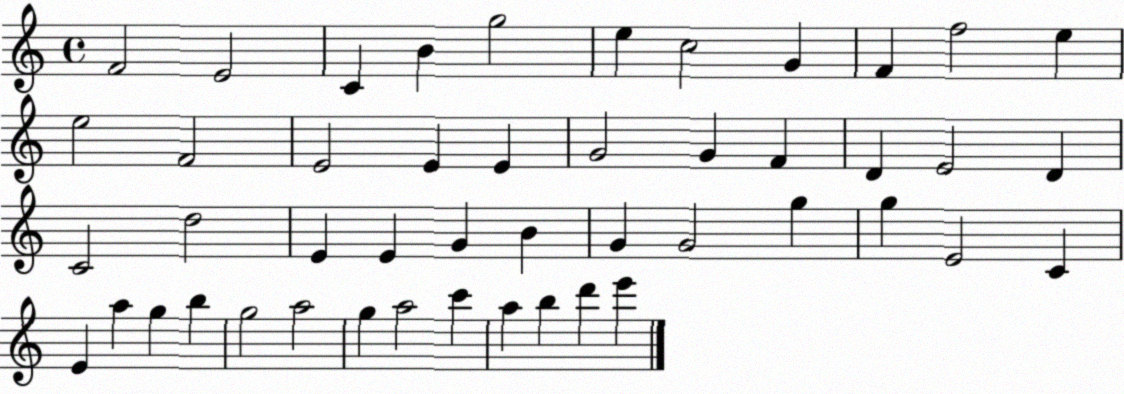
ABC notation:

X:1
T:
M:C
L:1/8
K:C
F4 E4 | C2 B2 g4 | e2 c4 G2 | F2 f4 e2 |
e4 F4 | E4 E2 E2 | G4 G2 F2 | D2 E4 D2 |
C4 d4 | E2 E2 G2 B2 | G2 G4 g2 | g2 E4 C2 |
E2 a2 g2 b2 | g4 a4 | g2 a4 c'2 | a2 b2 d'2 e'2 |]